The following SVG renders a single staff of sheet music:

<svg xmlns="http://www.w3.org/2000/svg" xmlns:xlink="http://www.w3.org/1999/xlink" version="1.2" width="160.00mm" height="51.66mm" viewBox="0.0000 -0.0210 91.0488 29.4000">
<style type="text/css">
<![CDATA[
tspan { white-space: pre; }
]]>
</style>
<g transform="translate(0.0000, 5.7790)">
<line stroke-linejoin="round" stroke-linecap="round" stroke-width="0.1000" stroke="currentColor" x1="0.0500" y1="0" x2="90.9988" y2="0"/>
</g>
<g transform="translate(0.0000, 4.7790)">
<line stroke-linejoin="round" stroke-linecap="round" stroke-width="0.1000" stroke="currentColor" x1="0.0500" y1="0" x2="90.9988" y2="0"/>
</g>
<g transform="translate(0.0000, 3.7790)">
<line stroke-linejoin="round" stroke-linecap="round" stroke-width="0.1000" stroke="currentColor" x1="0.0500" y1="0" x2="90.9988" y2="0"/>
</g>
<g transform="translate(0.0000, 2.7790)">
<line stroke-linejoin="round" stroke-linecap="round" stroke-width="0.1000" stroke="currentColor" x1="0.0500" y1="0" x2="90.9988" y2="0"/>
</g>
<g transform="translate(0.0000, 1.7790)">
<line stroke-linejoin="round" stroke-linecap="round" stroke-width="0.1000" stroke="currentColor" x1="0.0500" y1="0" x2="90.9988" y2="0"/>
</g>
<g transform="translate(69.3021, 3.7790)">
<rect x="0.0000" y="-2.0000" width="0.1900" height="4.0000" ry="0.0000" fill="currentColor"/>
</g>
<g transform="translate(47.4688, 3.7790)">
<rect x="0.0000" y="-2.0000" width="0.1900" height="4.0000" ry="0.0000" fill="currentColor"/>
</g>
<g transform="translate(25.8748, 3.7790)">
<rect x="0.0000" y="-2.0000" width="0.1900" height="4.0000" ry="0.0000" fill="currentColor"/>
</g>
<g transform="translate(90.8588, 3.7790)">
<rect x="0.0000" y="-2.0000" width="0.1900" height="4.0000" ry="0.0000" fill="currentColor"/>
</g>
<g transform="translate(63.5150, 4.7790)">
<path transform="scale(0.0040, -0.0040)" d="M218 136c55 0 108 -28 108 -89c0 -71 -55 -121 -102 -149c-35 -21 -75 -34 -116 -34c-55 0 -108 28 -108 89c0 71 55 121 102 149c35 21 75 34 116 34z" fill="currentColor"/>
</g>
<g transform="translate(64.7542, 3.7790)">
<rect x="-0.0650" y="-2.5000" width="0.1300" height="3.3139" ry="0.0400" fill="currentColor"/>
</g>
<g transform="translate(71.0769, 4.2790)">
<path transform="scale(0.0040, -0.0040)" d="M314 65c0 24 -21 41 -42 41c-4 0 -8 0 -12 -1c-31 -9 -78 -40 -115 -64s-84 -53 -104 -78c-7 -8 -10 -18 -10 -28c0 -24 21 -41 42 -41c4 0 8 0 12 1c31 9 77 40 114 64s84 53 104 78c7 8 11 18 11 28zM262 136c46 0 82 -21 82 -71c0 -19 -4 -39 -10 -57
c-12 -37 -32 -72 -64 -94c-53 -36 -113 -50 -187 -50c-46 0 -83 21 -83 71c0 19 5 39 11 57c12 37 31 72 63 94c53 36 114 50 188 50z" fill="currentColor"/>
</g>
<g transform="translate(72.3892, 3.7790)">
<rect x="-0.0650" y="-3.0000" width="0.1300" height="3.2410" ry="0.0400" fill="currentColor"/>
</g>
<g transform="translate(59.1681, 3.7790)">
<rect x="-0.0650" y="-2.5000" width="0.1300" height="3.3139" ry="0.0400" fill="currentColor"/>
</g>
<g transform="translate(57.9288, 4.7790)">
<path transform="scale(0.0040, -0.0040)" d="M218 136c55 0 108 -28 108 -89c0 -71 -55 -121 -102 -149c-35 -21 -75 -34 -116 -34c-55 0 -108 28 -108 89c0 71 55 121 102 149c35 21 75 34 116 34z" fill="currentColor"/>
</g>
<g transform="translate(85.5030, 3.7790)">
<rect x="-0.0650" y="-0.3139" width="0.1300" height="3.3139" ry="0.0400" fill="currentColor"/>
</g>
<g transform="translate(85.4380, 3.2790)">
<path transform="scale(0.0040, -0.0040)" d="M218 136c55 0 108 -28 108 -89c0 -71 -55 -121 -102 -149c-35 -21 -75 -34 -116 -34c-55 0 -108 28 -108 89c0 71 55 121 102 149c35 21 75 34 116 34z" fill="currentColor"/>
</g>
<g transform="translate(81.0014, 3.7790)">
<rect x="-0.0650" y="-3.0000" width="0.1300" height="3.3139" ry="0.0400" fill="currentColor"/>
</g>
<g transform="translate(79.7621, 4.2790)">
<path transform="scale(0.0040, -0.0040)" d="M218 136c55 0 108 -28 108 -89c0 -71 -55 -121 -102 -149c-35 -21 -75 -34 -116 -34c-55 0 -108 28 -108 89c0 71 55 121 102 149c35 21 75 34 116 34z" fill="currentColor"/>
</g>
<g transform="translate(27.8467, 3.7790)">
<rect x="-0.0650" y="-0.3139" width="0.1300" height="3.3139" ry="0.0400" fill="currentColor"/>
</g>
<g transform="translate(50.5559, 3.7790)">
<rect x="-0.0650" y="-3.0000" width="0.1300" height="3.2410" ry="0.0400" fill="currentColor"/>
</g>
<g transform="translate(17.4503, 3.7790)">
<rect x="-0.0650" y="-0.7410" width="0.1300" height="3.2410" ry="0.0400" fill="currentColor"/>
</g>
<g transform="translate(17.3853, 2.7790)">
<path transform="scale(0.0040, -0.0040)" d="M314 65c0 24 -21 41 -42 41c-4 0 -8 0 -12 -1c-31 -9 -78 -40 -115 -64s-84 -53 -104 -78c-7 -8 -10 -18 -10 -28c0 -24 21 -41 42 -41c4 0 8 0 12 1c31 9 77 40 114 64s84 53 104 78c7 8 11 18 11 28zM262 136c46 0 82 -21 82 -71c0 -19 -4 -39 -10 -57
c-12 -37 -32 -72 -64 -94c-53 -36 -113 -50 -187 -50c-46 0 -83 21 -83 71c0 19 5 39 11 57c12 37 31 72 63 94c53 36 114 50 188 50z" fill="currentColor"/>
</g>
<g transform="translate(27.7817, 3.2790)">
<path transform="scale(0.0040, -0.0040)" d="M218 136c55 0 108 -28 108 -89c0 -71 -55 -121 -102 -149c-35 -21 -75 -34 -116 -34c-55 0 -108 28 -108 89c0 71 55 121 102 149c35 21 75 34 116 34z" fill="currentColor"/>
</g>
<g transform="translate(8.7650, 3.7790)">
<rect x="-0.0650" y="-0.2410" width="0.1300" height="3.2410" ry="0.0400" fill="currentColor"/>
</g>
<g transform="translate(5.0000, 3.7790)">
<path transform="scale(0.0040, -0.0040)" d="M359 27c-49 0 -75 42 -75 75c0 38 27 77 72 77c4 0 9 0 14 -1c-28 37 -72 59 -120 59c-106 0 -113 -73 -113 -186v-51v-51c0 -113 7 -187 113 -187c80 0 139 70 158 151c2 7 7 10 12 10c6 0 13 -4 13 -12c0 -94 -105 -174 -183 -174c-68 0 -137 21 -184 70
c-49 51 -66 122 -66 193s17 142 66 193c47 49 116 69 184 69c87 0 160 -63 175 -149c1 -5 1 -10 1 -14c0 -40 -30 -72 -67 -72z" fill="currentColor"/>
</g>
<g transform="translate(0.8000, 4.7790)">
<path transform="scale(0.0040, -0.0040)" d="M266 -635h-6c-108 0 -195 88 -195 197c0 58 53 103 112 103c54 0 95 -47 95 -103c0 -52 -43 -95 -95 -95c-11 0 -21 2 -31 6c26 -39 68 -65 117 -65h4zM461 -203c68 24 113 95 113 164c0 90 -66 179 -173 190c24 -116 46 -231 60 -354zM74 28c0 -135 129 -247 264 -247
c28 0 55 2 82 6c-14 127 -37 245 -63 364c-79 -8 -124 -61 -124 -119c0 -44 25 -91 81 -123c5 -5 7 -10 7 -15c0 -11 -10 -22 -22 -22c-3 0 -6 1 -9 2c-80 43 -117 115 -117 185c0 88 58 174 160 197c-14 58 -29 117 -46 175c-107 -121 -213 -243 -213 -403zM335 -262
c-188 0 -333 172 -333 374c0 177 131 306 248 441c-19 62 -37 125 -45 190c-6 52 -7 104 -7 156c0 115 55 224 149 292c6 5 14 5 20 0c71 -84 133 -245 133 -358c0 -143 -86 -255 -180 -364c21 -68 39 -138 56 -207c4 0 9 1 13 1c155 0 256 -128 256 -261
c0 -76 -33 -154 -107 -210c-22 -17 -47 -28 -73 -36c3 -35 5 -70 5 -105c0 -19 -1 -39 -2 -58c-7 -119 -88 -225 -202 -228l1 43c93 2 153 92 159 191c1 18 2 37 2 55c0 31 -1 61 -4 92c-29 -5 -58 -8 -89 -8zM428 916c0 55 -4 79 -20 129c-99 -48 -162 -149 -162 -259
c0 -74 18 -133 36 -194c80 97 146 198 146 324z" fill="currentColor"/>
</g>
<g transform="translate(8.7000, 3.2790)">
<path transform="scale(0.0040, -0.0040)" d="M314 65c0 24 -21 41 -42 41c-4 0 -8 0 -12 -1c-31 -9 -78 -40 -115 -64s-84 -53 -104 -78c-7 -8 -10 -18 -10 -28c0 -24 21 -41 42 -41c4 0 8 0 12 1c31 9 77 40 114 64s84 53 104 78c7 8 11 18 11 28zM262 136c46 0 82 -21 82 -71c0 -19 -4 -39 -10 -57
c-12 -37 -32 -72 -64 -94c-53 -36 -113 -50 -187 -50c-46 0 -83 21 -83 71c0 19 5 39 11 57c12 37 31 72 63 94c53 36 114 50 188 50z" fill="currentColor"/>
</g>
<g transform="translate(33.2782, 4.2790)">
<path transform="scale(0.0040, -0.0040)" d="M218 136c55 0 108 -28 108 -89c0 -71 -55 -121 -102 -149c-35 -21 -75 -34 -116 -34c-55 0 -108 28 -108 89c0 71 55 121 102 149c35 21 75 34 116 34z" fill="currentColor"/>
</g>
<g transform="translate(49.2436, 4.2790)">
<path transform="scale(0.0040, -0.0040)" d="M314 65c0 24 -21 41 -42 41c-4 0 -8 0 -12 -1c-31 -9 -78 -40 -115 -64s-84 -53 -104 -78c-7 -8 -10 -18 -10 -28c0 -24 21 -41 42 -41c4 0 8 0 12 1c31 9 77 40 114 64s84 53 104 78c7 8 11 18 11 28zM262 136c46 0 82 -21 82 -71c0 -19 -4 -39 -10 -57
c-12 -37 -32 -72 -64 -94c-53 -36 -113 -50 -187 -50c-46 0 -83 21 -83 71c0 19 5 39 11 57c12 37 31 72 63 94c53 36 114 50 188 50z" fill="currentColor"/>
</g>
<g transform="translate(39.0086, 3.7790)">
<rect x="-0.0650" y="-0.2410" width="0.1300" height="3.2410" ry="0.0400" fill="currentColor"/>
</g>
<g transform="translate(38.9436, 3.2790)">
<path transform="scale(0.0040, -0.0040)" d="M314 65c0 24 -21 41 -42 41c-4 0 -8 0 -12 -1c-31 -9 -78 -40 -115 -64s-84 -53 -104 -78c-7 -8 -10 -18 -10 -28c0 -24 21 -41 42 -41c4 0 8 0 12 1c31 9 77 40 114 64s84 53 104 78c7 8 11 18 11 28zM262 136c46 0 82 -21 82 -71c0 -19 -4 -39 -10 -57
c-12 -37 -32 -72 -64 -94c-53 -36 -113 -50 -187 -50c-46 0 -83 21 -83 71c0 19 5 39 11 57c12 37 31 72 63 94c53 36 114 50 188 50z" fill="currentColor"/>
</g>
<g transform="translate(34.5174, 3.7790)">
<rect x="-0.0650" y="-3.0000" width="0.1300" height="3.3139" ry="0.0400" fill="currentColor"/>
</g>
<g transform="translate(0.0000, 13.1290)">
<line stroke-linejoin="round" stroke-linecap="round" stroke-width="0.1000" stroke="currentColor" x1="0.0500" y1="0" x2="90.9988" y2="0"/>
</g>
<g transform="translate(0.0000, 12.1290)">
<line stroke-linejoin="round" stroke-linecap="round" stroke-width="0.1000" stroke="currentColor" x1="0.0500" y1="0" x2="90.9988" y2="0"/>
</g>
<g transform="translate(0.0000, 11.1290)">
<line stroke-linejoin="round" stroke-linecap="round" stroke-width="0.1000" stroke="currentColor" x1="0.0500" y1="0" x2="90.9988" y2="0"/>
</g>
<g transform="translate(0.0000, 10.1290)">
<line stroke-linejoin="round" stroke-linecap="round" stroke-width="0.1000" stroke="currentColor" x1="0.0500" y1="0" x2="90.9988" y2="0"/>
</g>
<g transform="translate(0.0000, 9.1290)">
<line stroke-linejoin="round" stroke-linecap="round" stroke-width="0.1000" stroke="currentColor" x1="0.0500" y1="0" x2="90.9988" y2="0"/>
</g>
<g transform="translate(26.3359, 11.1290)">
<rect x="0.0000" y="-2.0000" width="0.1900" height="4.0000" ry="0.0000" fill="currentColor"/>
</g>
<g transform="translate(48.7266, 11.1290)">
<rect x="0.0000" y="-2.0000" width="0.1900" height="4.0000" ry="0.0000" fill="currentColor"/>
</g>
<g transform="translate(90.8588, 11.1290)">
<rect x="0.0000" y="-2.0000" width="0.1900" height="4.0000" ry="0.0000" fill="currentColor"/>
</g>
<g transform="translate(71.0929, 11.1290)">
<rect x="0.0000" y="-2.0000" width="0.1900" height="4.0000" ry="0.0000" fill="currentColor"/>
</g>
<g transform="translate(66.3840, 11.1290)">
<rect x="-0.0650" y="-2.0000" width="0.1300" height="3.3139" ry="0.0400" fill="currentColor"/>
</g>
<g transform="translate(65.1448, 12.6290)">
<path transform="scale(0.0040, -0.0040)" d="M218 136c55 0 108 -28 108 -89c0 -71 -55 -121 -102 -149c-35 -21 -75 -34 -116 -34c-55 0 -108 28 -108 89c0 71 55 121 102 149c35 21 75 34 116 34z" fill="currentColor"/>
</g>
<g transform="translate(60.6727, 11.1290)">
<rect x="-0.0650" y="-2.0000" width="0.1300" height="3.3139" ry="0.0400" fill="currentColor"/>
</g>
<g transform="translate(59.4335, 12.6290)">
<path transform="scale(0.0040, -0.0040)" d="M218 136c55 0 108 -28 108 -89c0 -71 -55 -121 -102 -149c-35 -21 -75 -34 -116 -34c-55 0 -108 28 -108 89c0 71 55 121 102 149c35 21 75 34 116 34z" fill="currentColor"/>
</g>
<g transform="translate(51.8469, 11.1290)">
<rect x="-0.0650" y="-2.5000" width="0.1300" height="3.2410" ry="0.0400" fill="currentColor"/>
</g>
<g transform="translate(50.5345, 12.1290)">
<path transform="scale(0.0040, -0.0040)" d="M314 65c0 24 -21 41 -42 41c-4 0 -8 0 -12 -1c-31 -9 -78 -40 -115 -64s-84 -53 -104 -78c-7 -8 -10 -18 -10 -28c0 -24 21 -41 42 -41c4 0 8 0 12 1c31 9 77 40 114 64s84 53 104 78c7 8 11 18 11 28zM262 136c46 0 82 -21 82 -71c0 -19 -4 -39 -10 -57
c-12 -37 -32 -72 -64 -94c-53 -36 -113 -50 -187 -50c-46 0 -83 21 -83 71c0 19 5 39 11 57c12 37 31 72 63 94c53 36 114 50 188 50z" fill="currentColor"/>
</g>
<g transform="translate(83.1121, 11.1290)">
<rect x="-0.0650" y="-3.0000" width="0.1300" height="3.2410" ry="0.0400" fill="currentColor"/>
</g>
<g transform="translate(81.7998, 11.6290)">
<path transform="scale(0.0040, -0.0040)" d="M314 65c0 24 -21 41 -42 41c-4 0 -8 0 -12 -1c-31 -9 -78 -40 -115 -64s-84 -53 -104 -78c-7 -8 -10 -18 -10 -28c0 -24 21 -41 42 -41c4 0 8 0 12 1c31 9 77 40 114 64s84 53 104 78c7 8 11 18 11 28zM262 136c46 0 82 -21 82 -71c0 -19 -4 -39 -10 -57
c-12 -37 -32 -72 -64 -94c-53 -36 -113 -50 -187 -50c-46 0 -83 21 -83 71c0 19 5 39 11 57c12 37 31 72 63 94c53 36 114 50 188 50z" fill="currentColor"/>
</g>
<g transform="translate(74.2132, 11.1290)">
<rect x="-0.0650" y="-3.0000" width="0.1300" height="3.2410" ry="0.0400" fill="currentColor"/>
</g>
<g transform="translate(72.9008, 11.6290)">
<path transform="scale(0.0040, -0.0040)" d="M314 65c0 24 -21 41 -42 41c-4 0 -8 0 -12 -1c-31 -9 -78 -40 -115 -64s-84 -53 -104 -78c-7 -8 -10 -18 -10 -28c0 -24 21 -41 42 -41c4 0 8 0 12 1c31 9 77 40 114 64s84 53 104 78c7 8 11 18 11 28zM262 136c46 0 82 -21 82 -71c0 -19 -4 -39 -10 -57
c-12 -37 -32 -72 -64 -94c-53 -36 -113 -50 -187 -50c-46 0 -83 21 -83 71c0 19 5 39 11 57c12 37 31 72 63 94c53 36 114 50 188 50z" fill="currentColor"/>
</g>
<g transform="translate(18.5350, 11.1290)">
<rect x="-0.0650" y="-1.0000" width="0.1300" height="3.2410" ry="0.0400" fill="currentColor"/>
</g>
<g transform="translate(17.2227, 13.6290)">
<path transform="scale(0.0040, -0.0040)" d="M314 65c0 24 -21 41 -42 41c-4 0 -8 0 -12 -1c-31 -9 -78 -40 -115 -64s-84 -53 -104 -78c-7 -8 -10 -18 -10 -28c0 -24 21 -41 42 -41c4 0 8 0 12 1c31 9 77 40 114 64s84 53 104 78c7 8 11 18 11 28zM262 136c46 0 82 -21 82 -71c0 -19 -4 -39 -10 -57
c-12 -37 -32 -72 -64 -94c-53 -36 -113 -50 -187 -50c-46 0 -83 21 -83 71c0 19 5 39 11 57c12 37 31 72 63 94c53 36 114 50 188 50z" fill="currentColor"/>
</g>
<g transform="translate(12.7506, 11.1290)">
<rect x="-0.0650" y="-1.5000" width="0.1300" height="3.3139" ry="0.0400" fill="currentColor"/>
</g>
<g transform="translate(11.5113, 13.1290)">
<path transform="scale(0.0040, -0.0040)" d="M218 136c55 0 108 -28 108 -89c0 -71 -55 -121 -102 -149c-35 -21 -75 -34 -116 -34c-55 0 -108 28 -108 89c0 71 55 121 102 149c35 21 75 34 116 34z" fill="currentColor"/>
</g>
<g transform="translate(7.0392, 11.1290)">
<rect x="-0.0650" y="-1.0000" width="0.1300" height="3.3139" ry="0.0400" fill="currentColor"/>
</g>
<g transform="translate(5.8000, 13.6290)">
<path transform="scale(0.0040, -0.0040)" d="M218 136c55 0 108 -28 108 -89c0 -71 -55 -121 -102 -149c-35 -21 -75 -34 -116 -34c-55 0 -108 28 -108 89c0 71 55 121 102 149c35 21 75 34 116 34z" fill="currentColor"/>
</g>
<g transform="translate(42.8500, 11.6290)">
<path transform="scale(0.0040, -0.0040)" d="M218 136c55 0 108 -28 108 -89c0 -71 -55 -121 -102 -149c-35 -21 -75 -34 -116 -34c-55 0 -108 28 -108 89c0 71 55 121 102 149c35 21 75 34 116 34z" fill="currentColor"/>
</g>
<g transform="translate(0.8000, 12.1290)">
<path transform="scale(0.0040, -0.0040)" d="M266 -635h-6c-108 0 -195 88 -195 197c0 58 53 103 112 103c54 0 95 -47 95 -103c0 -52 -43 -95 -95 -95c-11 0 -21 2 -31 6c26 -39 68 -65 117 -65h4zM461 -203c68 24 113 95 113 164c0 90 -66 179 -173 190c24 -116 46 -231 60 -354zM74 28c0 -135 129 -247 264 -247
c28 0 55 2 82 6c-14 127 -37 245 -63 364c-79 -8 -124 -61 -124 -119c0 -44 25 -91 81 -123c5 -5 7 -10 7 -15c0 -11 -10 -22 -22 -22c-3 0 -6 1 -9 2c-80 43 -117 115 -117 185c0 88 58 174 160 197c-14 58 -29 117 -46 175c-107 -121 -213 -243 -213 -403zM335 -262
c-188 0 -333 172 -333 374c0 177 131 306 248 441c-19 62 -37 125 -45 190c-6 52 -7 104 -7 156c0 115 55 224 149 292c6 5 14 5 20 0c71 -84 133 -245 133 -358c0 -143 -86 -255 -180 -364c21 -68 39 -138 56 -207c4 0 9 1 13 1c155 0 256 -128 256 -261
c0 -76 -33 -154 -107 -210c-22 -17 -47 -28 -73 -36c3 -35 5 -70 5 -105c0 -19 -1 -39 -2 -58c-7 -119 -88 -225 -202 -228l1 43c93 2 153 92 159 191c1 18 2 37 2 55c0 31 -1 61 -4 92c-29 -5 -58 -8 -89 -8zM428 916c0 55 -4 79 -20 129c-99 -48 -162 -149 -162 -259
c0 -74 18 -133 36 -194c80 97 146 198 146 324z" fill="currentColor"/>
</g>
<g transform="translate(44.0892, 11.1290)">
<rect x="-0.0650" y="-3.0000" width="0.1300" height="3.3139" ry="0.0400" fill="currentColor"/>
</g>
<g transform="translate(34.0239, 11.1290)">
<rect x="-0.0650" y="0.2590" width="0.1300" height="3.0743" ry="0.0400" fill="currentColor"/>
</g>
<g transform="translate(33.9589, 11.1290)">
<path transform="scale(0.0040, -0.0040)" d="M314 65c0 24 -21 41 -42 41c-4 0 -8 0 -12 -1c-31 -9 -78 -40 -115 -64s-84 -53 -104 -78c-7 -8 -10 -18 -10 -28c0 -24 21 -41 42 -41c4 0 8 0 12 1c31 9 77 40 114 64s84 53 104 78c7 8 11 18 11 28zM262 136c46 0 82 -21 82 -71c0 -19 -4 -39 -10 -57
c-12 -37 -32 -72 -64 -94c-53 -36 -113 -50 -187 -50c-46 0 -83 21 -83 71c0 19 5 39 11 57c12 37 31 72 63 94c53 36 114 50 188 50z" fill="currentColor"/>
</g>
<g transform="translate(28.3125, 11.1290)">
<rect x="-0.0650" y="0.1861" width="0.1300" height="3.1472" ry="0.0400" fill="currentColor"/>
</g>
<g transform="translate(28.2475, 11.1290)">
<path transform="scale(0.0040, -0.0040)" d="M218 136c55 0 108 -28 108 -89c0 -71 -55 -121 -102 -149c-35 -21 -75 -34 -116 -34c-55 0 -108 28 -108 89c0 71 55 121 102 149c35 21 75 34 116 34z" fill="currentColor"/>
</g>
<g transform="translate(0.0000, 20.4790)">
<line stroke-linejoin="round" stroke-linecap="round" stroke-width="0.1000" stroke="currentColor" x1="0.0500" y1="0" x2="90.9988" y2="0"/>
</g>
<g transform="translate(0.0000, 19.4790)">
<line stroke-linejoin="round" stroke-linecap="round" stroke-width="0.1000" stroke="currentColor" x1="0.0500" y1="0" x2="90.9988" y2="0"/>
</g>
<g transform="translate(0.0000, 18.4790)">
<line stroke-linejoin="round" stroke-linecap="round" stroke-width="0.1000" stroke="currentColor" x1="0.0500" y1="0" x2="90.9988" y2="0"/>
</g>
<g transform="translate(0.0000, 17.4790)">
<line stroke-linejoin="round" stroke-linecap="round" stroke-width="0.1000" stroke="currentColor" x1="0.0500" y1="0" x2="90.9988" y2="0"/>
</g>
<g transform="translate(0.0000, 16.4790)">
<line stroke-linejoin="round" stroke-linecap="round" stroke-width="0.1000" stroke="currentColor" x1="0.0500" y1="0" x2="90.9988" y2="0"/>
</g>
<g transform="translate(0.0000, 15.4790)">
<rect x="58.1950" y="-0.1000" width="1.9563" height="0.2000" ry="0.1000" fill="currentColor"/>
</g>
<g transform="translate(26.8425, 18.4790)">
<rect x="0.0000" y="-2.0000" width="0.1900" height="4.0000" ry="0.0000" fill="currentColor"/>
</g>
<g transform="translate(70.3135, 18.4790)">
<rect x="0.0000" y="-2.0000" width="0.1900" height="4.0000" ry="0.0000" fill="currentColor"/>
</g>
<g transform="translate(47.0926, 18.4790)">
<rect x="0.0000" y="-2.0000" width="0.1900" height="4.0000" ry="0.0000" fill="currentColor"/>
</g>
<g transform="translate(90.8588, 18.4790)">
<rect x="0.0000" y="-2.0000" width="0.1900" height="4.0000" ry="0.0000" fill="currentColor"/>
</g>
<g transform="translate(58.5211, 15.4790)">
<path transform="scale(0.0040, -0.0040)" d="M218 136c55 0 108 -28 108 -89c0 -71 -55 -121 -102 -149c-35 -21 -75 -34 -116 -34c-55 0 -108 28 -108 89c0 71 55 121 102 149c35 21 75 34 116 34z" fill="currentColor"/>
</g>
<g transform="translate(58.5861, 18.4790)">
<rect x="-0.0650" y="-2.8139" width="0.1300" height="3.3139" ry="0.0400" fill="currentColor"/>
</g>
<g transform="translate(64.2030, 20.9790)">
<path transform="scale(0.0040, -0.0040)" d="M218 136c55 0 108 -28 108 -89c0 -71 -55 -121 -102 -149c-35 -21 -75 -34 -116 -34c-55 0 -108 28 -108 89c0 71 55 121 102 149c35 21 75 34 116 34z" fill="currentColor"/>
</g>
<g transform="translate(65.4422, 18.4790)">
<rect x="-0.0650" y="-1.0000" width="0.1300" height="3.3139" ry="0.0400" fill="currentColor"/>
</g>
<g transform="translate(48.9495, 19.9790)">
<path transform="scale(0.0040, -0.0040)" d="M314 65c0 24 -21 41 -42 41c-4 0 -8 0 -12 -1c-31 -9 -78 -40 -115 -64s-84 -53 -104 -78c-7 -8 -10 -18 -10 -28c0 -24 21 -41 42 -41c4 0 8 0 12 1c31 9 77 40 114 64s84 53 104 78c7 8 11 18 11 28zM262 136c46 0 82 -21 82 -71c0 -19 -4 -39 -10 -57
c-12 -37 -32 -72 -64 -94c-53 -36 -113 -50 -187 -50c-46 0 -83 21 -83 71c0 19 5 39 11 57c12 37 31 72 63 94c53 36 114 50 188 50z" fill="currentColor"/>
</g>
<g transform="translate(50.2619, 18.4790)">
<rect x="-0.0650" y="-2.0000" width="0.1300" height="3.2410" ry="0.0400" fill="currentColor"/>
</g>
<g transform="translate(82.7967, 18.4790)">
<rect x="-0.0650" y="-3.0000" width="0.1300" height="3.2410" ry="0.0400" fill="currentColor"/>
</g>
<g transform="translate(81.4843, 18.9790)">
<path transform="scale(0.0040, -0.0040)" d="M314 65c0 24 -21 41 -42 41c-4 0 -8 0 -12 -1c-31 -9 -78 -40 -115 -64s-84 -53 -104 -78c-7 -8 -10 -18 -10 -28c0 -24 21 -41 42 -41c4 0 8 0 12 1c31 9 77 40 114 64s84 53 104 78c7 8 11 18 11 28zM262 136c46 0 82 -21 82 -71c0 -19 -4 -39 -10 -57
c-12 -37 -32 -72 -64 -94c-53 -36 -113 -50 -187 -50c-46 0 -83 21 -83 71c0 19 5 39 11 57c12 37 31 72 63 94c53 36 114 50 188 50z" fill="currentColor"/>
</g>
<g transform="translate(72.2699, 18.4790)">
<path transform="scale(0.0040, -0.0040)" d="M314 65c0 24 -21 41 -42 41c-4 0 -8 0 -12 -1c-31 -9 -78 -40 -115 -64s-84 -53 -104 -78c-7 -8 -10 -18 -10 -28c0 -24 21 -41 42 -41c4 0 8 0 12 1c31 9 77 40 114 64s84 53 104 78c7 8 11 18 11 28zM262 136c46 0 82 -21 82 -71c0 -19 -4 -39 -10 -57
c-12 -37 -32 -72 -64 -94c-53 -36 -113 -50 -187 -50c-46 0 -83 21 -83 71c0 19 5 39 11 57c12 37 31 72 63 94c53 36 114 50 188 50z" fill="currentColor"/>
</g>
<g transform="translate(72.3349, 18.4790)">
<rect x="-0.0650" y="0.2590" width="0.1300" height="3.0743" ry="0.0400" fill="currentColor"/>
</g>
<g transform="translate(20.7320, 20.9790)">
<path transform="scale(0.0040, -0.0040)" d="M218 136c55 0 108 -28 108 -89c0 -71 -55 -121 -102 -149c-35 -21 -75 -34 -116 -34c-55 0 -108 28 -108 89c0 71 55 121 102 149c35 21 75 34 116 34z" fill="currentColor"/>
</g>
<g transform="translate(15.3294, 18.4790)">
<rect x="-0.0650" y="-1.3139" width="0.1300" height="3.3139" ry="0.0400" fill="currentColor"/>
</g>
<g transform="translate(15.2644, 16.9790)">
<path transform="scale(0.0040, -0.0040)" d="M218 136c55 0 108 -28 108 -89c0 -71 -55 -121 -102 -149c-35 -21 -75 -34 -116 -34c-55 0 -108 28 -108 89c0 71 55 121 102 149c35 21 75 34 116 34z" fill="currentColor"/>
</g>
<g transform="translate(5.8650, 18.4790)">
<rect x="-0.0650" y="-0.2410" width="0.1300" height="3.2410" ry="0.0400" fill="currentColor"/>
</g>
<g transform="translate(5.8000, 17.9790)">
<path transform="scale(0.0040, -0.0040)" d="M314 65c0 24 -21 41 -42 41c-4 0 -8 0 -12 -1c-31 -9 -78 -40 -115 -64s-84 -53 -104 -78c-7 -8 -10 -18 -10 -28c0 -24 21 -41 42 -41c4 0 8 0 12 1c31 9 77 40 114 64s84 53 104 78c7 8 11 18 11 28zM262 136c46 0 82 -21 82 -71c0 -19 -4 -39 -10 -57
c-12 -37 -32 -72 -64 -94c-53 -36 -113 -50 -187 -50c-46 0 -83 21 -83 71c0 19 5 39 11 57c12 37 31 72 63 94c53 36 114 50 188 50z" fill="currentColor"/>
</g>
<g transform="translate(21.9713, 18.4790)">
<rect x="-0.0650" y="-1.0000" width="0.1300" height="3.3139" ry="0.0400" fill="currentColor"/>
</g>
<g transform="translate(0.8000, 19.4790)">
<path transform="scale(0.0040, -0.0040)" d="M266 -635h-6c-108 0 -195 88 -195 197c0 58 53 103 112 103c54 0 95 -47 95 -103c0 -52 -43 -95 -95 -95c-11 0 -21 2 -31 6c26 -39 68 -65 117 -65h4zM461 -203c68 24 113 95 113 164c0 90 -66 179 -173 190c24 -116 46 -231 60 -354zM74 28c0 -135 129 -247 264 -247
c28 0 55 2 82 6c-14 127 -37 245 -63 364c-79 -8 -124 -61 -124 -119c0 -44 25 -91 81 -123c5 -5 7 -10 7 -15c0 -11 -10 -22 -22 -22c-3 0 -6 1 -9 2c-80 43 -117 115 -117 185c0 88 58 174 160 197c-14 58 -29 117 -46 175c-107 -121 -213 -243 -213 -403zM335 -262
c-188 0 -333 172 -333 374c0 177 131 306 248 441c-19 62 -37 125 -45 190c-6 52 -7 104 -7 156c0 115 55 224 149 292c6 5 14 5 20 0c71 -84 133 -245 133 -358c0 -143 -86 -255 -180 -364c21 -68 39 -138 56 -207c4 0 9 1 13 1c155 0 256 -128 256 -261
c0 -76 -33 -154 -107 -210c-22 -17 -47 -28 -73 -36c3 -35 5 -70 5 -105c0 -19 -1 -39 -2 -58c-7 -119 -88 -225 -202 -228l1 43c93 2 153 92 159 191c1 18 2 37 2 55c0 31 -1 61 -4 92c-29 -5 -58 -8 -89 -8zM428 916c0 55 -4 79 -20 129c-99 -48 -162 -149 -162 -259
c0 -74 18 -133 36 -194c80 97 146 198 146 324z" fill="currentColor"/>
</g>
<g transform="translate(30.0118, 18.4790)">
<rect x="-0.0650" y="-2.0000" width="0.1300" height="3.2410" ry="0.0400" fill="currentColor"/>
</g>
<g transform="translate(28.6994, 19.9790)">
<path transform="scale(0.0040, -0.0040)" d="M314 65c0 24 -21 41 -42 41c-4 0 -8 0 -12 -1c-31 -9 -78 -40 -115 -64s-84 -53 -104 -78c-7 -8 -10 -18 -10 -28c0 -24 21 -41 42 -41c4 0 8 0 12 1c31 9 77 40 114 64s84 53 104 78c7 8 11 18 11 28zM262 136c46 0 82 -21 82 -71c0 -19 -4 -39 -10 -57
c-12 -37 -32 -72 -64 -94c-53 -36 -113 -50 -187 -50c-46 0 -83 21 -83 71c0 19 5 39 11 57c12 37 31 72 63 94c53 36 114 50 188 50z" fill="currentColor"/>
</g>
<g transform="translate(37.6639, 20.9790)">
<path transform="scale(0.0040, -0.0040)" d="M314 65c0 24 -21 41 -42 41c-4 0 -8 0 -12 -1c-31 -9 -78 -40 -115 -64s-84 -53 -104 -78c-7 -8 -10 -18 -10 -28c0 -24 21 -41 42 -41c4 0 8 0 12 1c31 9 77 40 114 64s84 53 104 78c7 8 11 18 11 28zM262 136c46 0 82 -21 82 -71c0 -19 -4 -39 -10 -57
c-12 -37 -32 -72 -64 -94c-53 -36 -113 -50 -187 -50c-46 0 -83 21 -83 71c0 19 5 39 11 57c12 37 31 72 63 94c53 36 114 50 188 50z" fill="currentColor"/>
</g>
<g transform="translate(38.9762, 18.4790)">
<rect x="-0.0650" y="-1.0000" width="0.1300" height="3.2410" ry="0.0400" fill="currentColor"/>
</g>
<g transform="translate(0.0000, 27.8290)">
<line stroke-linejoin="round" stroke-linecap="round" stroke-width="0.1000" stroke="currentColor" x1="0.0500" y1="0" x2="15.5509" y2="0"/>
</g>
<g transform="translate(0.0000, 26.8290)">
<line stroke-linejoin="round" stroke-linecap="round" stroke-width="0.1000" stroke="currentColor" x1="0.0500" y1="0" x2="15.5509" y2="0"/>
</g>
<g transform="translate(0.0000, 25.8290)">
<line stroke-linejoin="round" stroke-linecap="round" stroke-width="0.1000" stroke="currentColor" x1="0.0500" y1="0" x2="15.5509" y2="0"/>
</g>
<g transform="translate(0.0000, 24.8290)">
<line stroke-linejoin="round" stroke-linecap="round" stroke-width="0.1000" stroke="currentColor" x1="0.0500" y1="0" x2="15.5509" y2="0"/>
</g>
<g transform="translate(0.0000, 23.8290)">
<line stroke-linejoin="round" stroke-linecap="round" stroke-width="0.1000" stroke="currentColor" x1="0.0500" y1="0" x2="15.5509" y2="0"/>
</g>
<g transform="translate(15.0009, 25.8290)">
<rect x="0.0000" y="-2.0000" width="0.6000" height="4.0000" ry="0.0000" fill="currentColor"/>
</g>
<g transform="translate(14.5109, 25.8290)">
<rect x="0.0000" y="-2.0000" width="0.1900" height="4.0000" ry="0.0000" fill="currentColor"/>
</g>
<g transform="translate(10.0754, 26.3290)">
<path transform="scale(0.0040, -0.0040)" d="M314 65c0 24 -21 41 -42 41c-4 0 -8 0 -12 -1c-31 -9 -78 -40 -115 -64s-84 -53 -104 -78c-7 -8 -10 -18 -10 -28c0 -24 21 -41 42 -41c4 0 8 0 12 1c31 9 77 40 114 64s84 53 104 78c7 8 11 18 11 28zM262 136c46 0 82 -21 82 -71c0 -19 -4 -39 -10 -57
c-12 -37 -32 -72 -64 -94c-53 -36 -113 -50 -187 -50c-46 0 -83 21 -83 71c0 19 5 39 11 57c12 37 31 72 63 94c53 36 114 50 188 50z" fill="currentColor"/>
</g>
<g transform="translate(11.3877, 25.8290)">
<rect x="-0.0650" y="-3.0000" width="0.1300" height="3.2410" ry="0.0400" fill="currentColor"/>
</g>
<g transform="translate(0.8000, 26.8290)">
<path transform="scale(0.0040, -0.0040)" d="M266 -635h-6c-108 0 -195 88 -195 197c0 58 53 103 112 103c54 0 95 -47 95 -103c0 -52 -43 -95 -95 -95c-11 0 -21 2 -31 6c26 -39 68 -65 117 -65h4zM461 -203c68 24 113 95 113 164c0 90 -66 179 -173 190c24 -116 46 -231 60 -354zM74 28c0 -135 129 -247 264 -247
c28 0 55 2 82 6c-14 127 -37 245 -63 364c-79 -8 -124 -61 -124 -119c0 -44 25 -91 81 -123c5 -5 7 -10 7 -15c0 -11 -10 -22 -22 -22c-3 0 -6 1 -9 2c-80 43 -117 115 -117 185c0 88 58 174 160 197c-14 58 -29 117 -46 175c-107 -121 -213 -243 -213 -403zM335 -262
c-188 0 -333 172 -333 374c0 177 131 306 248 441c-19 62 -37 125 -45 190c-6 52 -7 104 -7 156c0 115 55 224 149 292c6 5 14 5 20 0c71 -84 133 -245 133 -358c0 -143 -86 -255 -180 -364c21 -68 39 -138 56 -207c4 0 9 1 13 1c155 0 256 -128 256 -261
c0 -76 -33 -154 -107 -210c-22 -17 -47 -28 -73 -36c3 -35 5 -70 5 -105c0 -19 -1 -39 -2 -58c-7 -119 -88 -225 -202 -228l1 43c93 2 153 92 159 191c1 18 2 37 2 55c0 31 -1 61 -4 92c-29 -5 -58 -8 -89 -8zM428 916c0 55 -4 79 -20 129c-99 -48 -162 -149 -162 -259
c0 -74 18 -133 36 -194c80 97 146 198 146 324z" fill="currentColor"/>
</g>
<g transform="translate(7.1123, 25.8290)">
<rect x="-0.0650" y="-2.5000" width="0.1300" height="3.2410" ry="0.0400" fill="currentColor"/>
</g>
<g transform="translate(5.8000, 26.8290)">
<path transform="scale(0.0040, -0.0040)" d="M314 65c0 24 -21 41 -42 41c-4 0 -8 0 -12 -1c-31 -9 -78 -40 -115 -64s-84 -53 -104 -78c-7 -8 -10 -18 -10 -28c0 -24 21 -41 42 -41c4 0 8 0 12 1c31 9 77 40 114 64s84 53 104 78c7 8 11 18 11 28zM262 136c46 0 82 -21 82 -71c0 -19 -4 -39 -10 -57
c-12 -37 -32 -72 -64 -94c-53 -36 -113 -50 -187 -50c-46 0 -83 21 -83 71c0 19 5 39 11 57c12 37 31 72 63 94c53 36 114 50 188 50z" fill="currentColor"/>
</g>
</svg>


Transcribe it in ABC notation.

X:1
T:
M:C
L:1/8
K:C
c4 d4 | c2 A2 c4 | A4 G2 G2 | A4 A2 c2 |
D2 E2 D4 | B2 B4 A2 | G4 F2 F2 | A4 A4 |
c4 e2 D2 | F4 D4 | F4 a2 D2 | B4 A4 |
G4 A4 |]